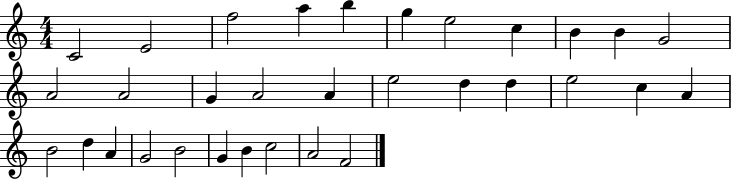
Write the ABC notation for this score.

X:1
T:
M:4/4
L:1/8
K:C
C4 E4 | f4 a2 b2 | g2 e4 c2 | B2 B2 G4 |
A4 A4 | G2 A4 A2 | e4 d2 d2 | e4 c2 A2 |
B4 d2 A2 | G4 B4 | G2 B2 c4 | A4 F4 |]